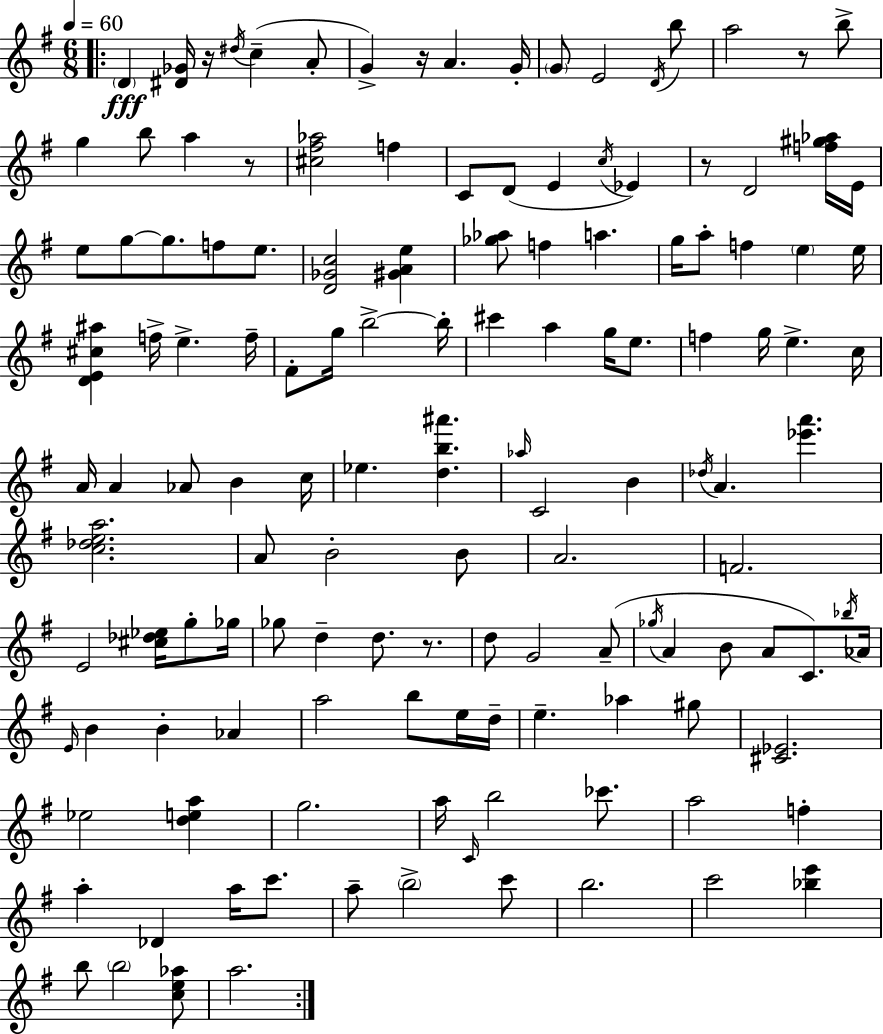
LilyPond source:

{
  \clef treble
  \numericTimeSignature
  \time 6/8
  \key e \minor
  \tempo 4 = 60
  \repeat volta 2 { \bar ".|:" \parenthesize d'4\fff <dis' ges'>16 r16 \acciaccatura { dis''16 }( c''4-- a'8-. | g'4->) r16 a'4. g'16-. | \parenthesize g'8 e'2 \acciaccatura { d'16 } b''8 | a''2 r8 b''8-> | \break g''4 b''8 a''4 r8 | <cis'' fis'' aes''>2 f''4 | c'8 d'8( e'4 \acciaccatura { c''16 }) ees'4 | r8 d'2 <f'' gis'' aes''>16 e'16 | \break e''8 g''8~ g''8. f''8 e''8. | <d' ges' c''>2 <gis' a' e''>4 | <ges'' aes''>8 f''4 a''4. | g''16 a''8-. f''4 \parenthesize e''4 e''16 | \break <d' e' cis'' ais''>4 f''16-> e''4.-> f''16-- | fis'8-. g''16 b''2->~ b''16-. | cis'''4 a''4 g''16 e''8. | f''4 g''16 e''4.-> c''16 | \break a'16 a'4 aes'8 b'4 c''16 | ees''4. <d'' b'' ais'''>4. | \grace { aes''16 } c'2 b'4 | \acciaccatura { des''16 } a'4. <ees''' a'''>4. | \break <c'' des'' e'' a''>2. | a'8 b'2-. b'8 | a'2. | f'2. | \break e'2 <cis'' des'' ees''>16 g''8-. ges''16 | ges''8 d''4-- d''8. r8. | d''8 g'2 a'8--( | \acciaccatura { ges''16 } a'4 b'8 a'8 c'8.) \acciaccatura { bes''16 } aes'16 | \break \grace { e'16 } b'4 b'4-. aes'4 | a''2 b''8 e''16 d''16-- | e''4.-- aes''4 gis''8 | <cis' ees'>2. | \break ees''2 <d'' e'' a''>4 | g''2. | a''16 \grace { c'16 } b''2 ces'''8. | a''2 f''4-. | \break a''4-. des'4 a''16 c'''8. | a''8-- \parenthesize b''2-> c'''8 | b''2. | c'''2 <bes'' e'''>4 | \break b''8 \parenthesize b''2 <c'' e'' aes''>8 | a''2. | }
}